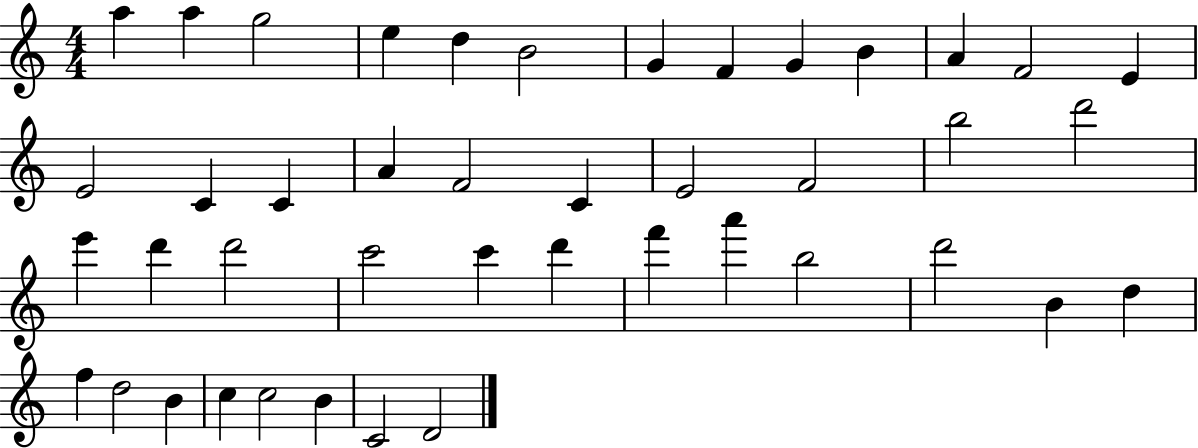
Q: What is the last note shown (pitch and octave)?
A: D4